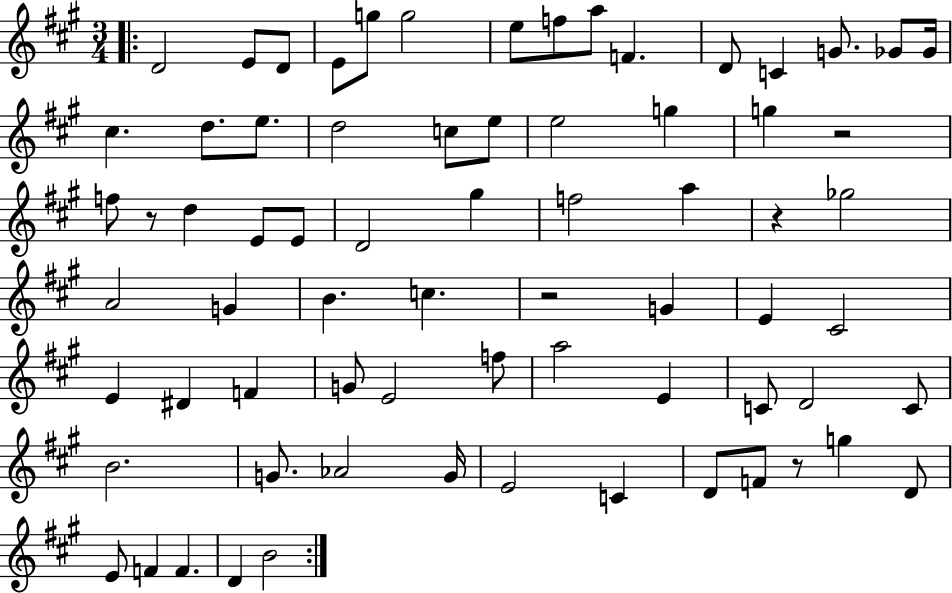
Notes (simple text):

D4/h E4/e D4/e E4/e G5/e G5/h E5/e F5/e A5/e F4/q. D4/e C4/q G4/e. Gb4/e Gb4/s C#5/q. D5/e. E5/e. D5/h C5/e E5/e E5/h G5/q G5/q R/h F5/e R/e D5/q E4/e E4/e D4/h G#5/q F5/h A5/q R/q Gb5/h A4/h G4/q B4/q. C5/q. R/h G4/q E4/q C#4/h E4/q D#4/q F4/q G4/e E4/h F5/e A5/h E4/q C4/e D4/h C4/e B4/h. G4/e. Ab4/h G4/s E4/h C4/q D4/e F4/e R/e G5/q D4/e E4/e F4/q F4/q. D4/q B4/h